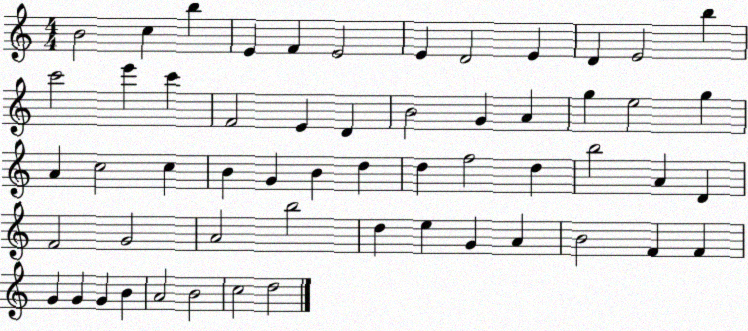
X:1
T:
M:4/4
L:1/8
K:C
B4 c2 b2 | E2 F2 E4 | E2 D4 E2 | D2 E4 b2 |
c'4 e'2 c'2 | F4 E2 D2 | B4 G2 A2 | g2 e4 g2 |
A2 c4 c2 | B2 G2 B2 d2 | d2 f4 d2 | b4 A2 D2 |
F4 G4 | A4 b4 | d2 e2 G2 A2 | B4 F2 F2 |
G2 G2 G2 B2 | A4 B4 | c4 d4 |]